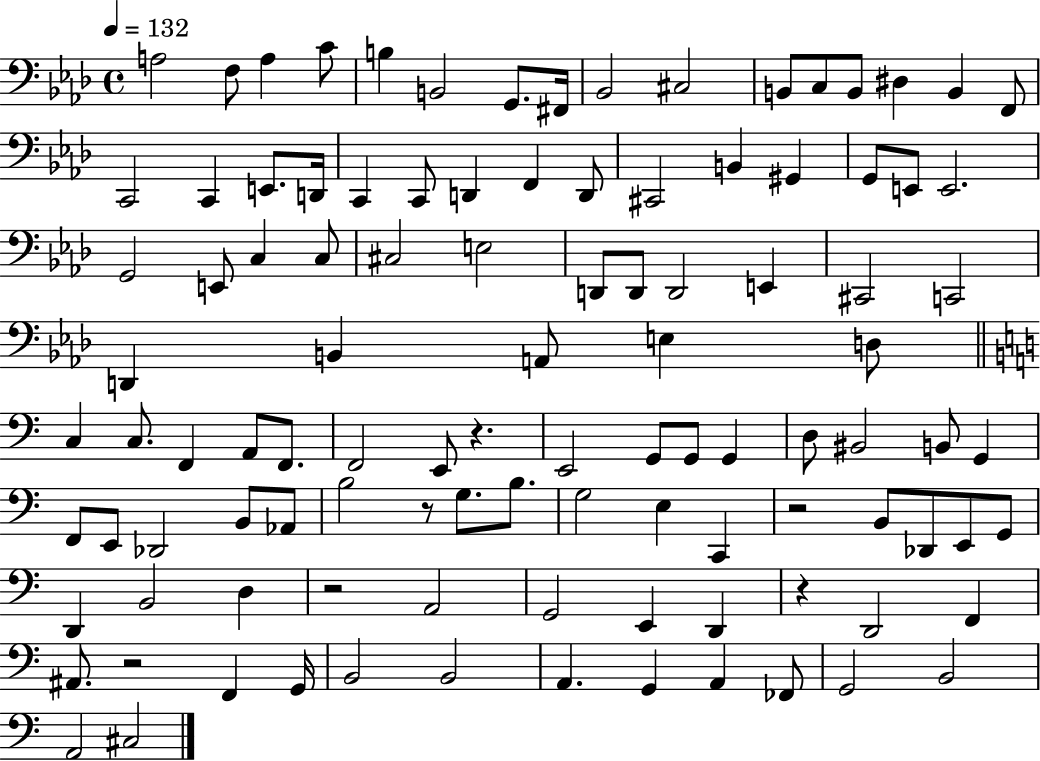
{
  \clef bass
  \time 4/4
  \defaultTimeSignature
  \key aes \major
  \tempo 4 = 132
  a2 f8 a4 c'8 | b4 b,2 g,8. fis,16 | bes,2 cis2 | b,8 c8 b,8 dis4 b,4 f,8 | \break c,2 c,4 e,8. d,16 | c,4 c,8 d,4 f,4 d,8 | cis,2 b,4 gis,4 | g,8 e,8 e,2. | \break g,2 e,8 c4 c8 | cis2 e2 | d,8 d,8 d,2 e,4 | cis,2 c,2 | \break d,4 b,4 a,8 e4 d8 | \bar "||" \break \key a \minor c4 c8. f,4 a,8 f,8. | f,2 e,8 r4. | e,2 g,8 g,8 g,4 | d8 bis,2 b,8 g,4 | \break f,8 e,8 des,2 b,8 aes,8 | b2 r8 g8. b8. | g2 e4 c,4 | r2 b,8 des,8 e,8 g,8 | \break d,4 b,2 d4 | r2 a,2 | g,2 e,4 d,4 | r4 d,2 f,4 | \break ais,8. r2 f,4 g,16 | b,2 b,2 | a,4. g,4 a,4 fes,8 | g,2 b,2 | \break a,2 cis2 | \bar "|."
}